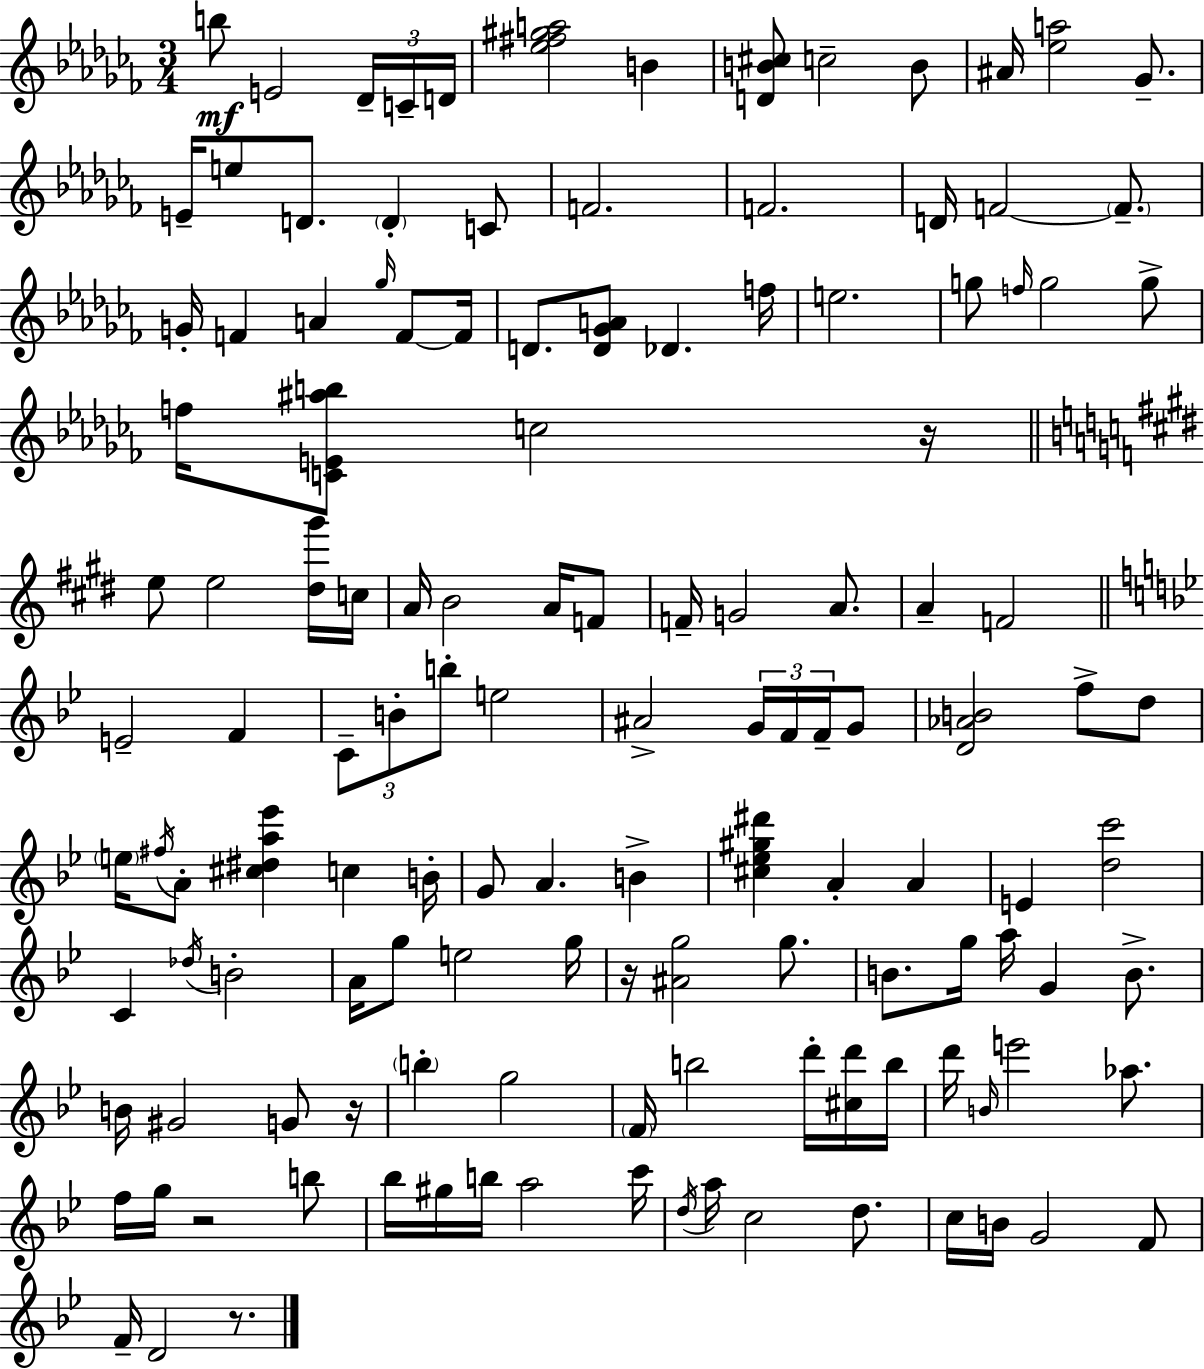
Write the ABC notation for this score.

X:1
T:
M:3/4
L:1/8
K:Abm
!mf!=b =E4 (3!tenuto!D/2 !tenuto!=C/2 =D/2 | [e^f^g=a]4 =B2 | [=D=B^c] !tenuto!=c4 =B | ^A/2 [e=a]4 !tenuto!G3/2 |
!tenuto!=E/2 =e =D3/2 .=D2 =C | =F6 | =F6 | =D/2 =F4- !tenuto!=F3/2 |
.=G/2 =F2 =A2 {_g/2} =F- =F/2 | =D3/2 [=DG=A] _D3 =f/2 | =e6 | =g {=f/2} =g4 !accent!=g |
=f/2 [=C=E^a=b] =c4 z/2 ||
K:E
e e4 [dg']/2 =c/2 | A/2 B4 A/2 =F | !tenuto!=F/2 =G4 A3/2 | !tenuto!A2 =F4 ||
K:Bb
!tenuto!=E4 F2 | (3!tenuto!C .=B .=b =e4 | !accent!^A4 (3G/2 F/2 !tenuto!F/2 G | [D_A=B]4 !accent!f d |
=e/2 {/^f/2} .A [^c^da_e']2 =c2 .=B/2 | G A3 !accent!=B2 | [^ce^g^d']2 .A2 A2 | =E2 [dc']4 |
C2 {/_d/2} .=B4 | A/2 g =e4 g/2 | z/2 [^Ag]4 g3/2 | =B3/2 g/2 a/2 G2 !accent!=B3/2 |
=B/2 ^G4 =G z/2 | .=b2 g4 | F/2 =b4 .d'/2 [^cd']/2 =b/2 | d'/2 {=B/2} =e'4 _a3/2 |
f/2 g/2 z4 =b | b/2 ^g/2 =b/2 a4 c'/2 | {/d/2} a/2 c4 d3/2 | c/2 =B/2 G4 F |
!tenuto!F/2 D4 z3/2 |]